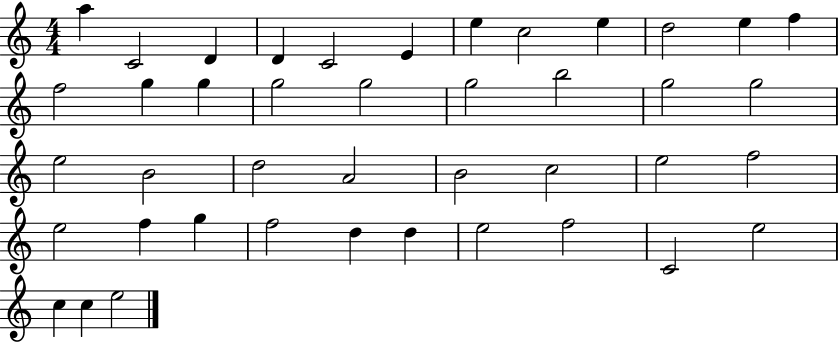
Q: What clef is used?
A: treble